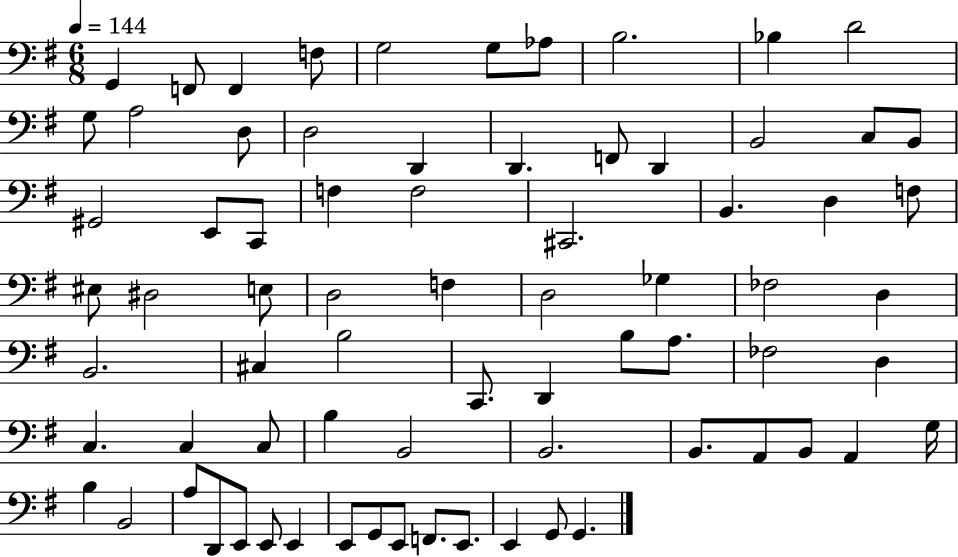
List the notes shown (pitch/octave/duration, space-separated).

G2/q F2/e F2/q F3/e G3/h G3/e Ab3/e B3/h. Bb3/q D4/h G3/e A3/h D3/e D3/h D2/q D2/q. F2/e D2/q B2/h C3/e B2/e G#2/h E2/e C2/e F3/q F3/h C#2/h. B2/q. D3/q F3/e E#3/e D#3/h E3/e D3/h F3/q D3/h Gb3/q Fb3/h D3/q B2/h. C#3/q B3/h C2/e. D2/q B3/e A3/e. Fb3/h D3/q C3/q. C3/q C3/e B3/q B2/h B2/h. B2/e. A2/e B2/e A2/q G3/s B3/q B2/h A3/e D2/e E2/e E2/e E2/q E2/e G2/e E2/e F2/e. E2/e. E2/q G2/e G2/q.